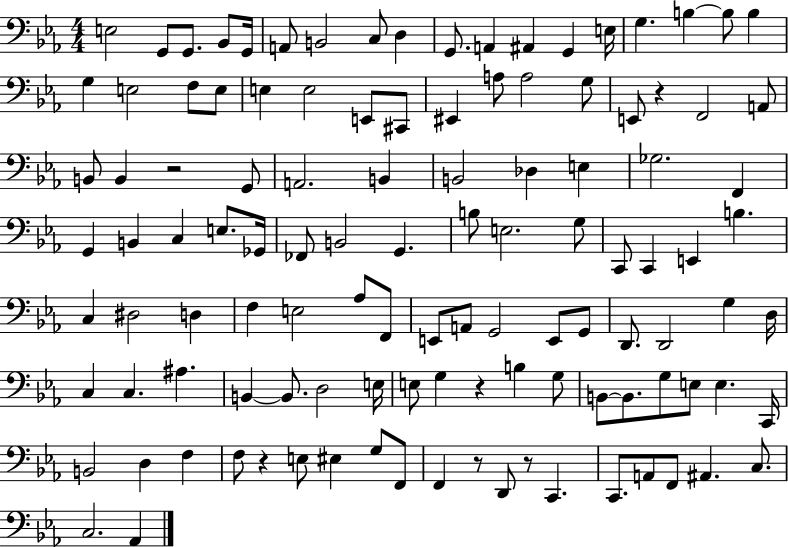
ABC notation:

X:1
T:
M:4/4
L:1/8
K:Eb clef=bass
=E,4 G,, G,,3/2 B,, G,,/2 | =A,, =B,,4 C, D,2 | G,,3/2 =A,,2 ^A,,2 G,,2 =E,/2 | G,3 =B,2- =B, =B,2 |
G,2 =E,4 F, =E, | =E,2 =E,4 =E,, ^C,, | ^E,,2 =A, =A,4 G, | =E,, z2 F,,4 =A,, |
=B,, =B,,2 z4 G,, | =A,,6 =B,,2 | =B,,4 _D,2 =E,2 | _G,6 F,,2 |
G,,2 =B,,2 C,2 =E,3/2 _G,,/2 | _F,, =B,,4 G,,3 | =B, =E,6 G, | C,, C,,2 =E,,2 =B,3 |
C,2 ^D,4 =D,2 | F,2 =E,4 A, F,, | =E,, =A,, G,,4 =E,, G,, | D,,3/2 D,,4 G,2 D,/2 |
C,2 C,3 ^A,3 | =B,,2- =B,,3/2 D,4 =E,/2 | =E, G,2 z2 =B,2 G, | =B,,- =B,,3/2 G, =E, =E,3 C,,/2 |
=B,,4 D,2 F,2 | F, z2 =E, ^E,2 G, F,, | F,,2 z D,, z C,,3 | C,,3/2 =A,, F,, ^A,,3 C,3/2 |
C,6 A,,2 |]